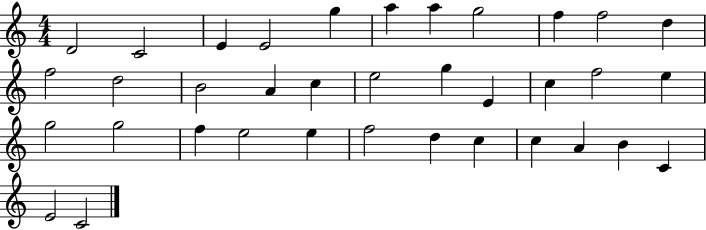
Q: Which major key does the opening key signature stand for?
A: C major